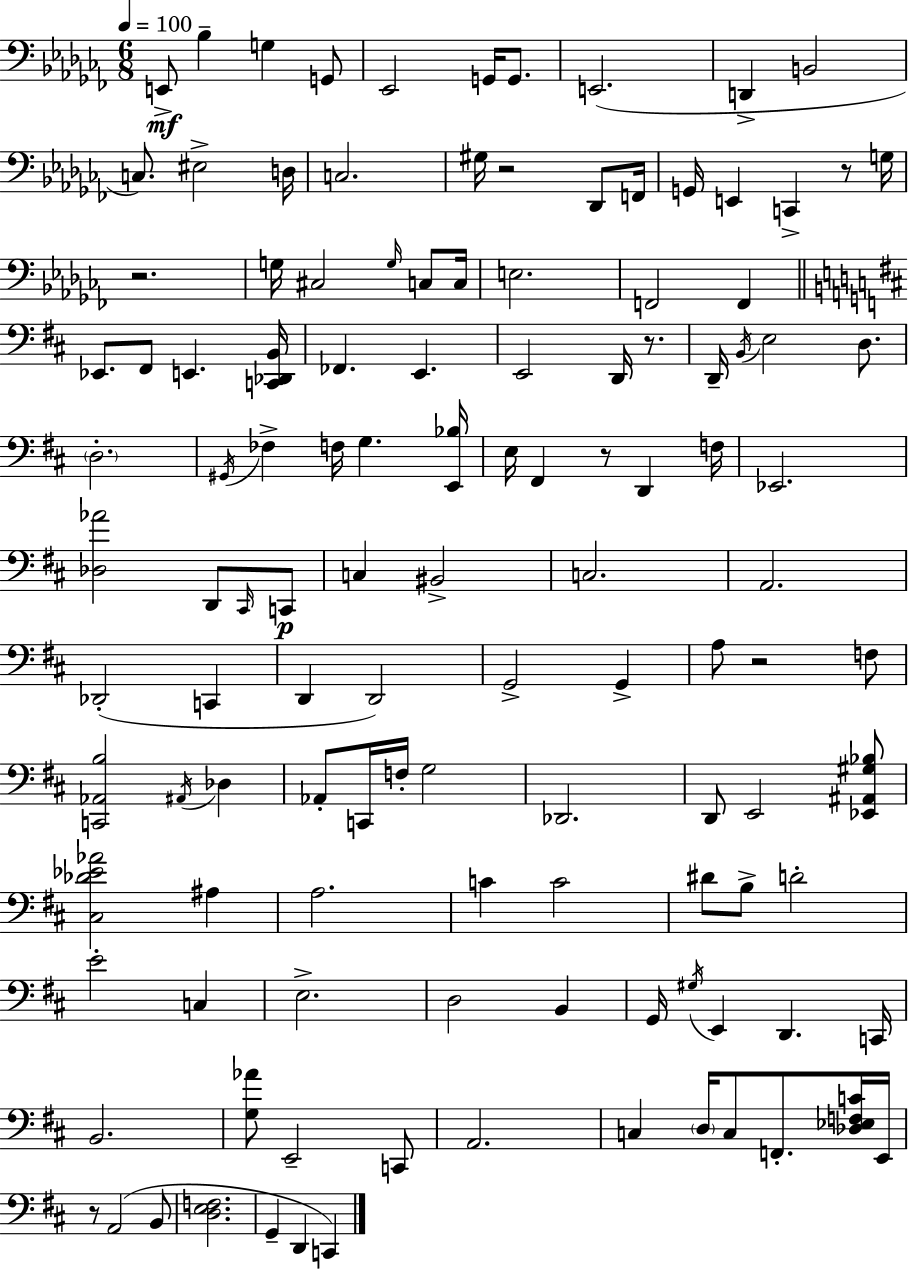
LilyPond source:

{
  \clef bass
  \numericTimeSignature
  \time 6/8
  \key aes \minor
  \tempo 4 = 100
  e,8->\mf bes4-- g4 g,8 | ees,2 g,16 g,8. | e,2.( | d,4-> b,2 | \break c8.) eis2-> d16 | c2. | gis16 r2 des,8 f,16 | g,16 e,4 c,4-> r8 g16 | \break r2. | g16 cis2 \grace { g16 } c8 c16 | e2. | f,2 f,4 | \break \bar "||" \break \key d \major ees,8. fis,8 e,4. <c, des, b,>16 | fes,4. e,4. | e,2 d,16 r8. | d,16-- \acciaccatura { b,16 } e2 d8. | \break \parenthesize d2.-. | \acciaccatura { gis,16 } fes4-> f16 g4. <e, bes>16 | e16 fis,4 r8 d,4 f16 | ees,2. | \break <des aes'>2 d,8 \grace { cis,16 } c,8\p | c4 bis,2-> | c2. | a,2. | \break des,2-.( c,4 | d,4 d,2) | g,2-> g,4-> | a8 r2 f8 | \break <c, aes, b>2 \acciaccatura { ais,16 } des4 | aes,8-. c,16 f16-. g2 | des,2. | d,8 e,2 <ees, ais, gis bes>8 | \break <cis des' ees' aes'>2 ais4 | a2. | c'4 c'2 | dis'8 b8-> d'2-. | \break e'2-. c4 | e2.-> | d2 b,4 | g,16 \acciaccatura { gis16 } e,4 d,4. c,16 | \break b,2. | <g aes'>8 e,2-- c,8 | a,2. | c4 \parenthesize d16 c8 f,8.-. <des ees f c'>16 e,16 | \break r8 a,2( b,8 | <d e f>2. | g,4-- d,4 c,4) | \bar "|."
}